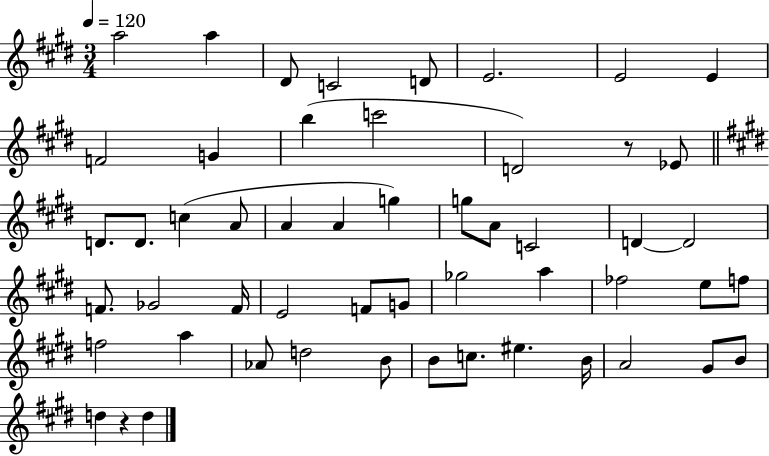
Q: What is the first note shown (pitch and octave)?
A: A5